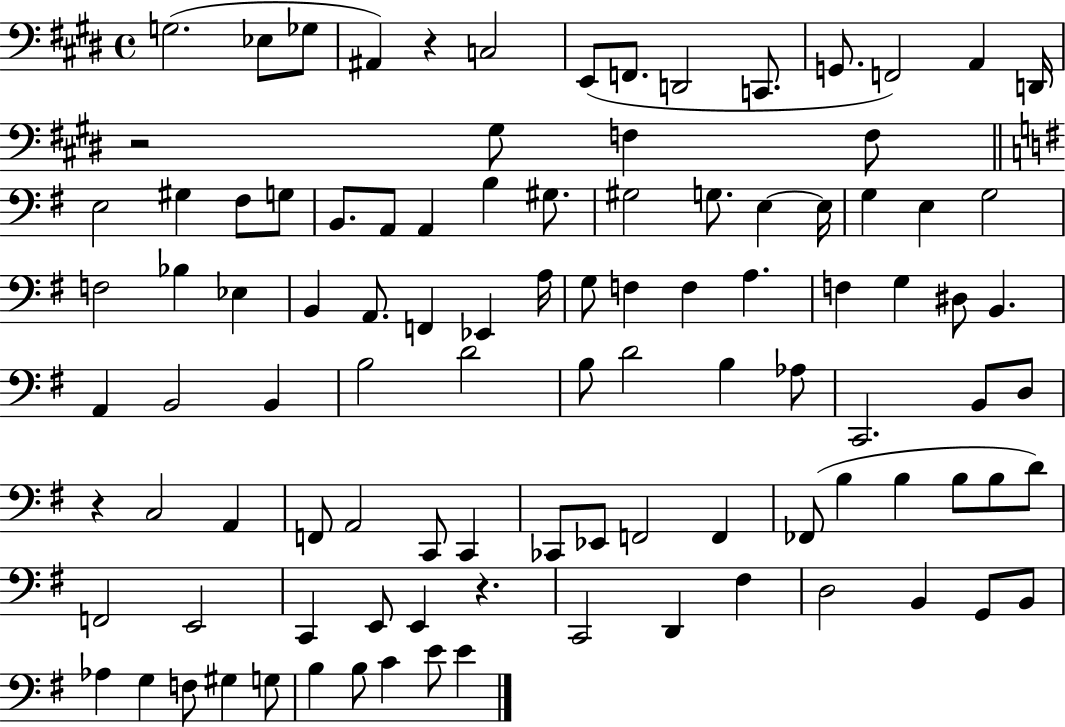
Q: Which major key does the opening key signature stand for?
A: E major